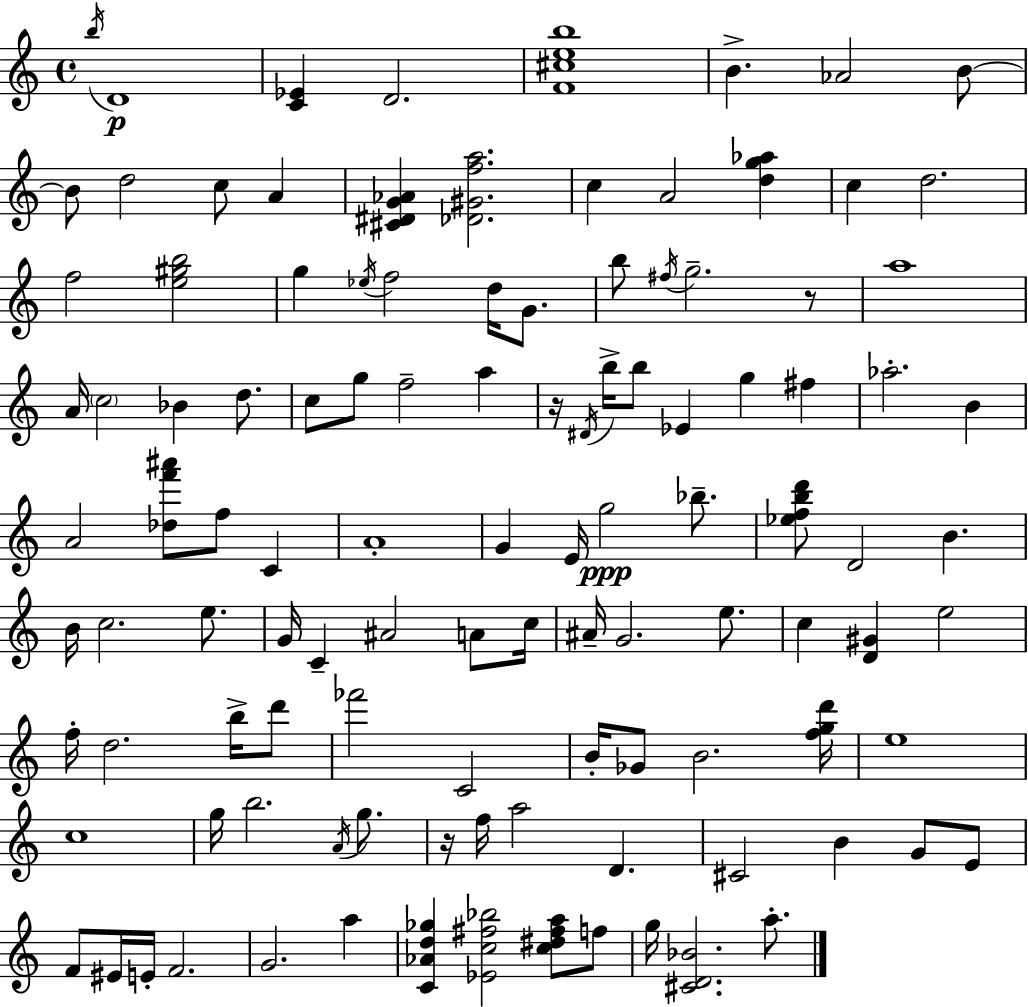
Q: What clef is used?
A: treble